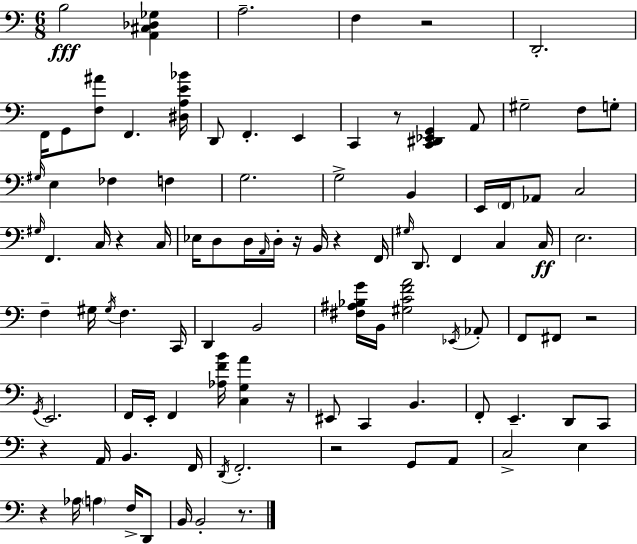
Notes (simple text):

B3/h [A2,C#3,Db3,Gb3]/q A3/h. F3/q R/h D2/h. F2/s G2/e [F3,A#4]/e F2/q. [D#3,A3,E4,Bb4]/s D2/e F2/q. E2/q C2/q R/e [C2,D#2,Eb2,G2]/q A2/e G#3/h F3/e G3/e {G#3/s} E3/q Fb3/q F3/q G3/h. G3/h B2/q E2/s F2/s Ab2/e C3/h {G#3/s} F2/q. C3/s R/q C3/s Eb3/s D3/e D3/s {A2/s} D3/s R/s B2/s R/q F2/s {G#3/s} D2/e. F2/q C3/q C3/s E3/h. F3/q G#3/s {G#3/s} F3/q. C2/s D2/q B2/h [F#3,A#3,Bb3,G4]/s B2/s [G#3,C4,F4,A4]/h {Eb2/s} Ab2/e F2/e F#2/e R/h {G2/s} E2/h. F2/s E2/s F2/q [Ab3,F4,B4]/s [C3,G3,A4]/q R/s E#2/e C2/q B2/q. F2/e E2/q. D2/e C2/e R/q A2/s B2/q. F2/s {D2/s} F2/h. R/h G2/e A2/e C3/h E3/q R/q Ab3/s A3/q F3/s D2/e B2/s B2/h R/e.